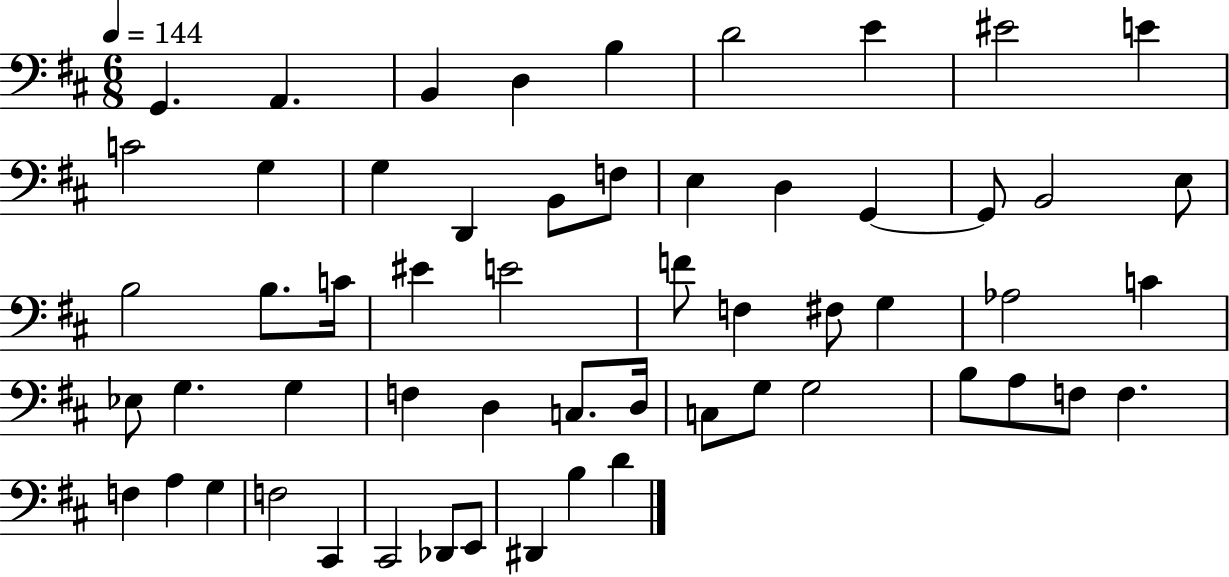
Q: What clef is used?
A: bass